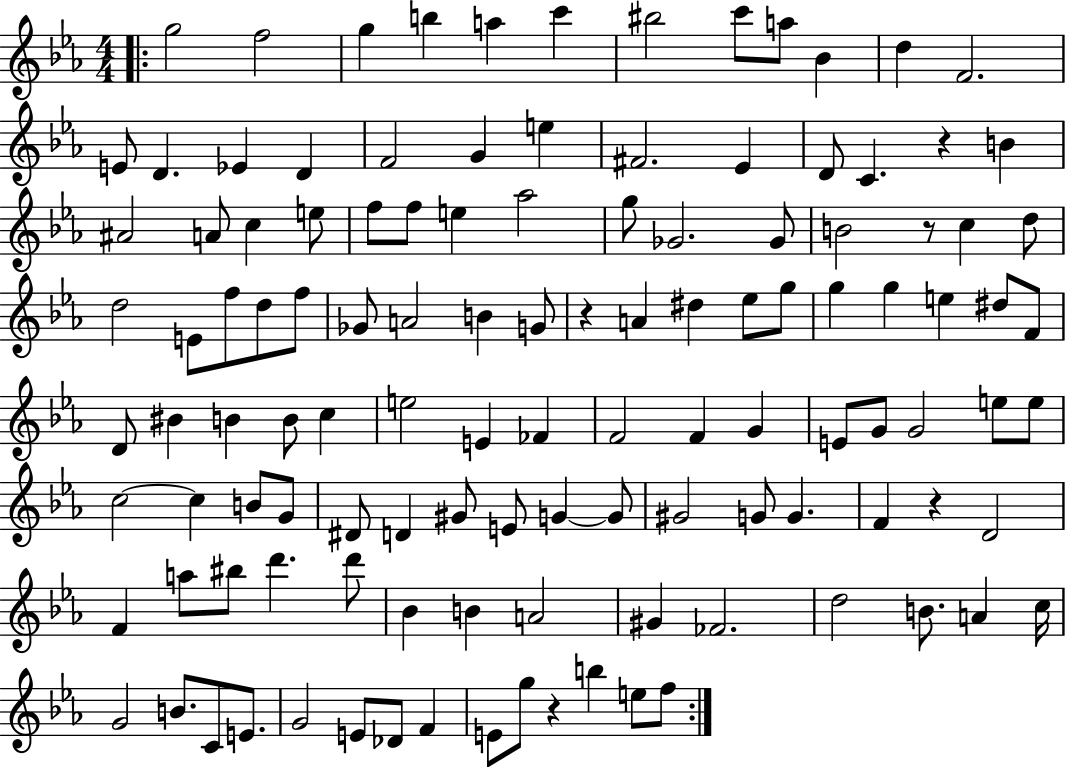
G5/h F5/h G5/q B5/q A5/q C6/q B#5/h C6/e A5/e Bb4/q D5/q F4/h. E4/e D4/q. Eb4/q D4/q F4/h G4/q E5/q F#4/h. Eb4/q D4/e C4/q. R/q B4/q A#4/h A4/e C5/q E5/e F5/e F5/e E5/q Ab5/h G5/e Gb4/h. Gb4/e B4/h R/e C5/q D5/e D5/h E4/e F5/e D5/e F5/e Gb4/e A4/h B4/q G4/e R/q A4/q D#5/q Eb5/e G5/e G5/q G5/q E5/q D#5/e F4/e D4/e B#4/q B4/q B4/e C5/q E5/h E4/q Fb4/q F4/h F4/q G4/q E4/e G4/e G4/h E5/e E5/e C5/h C5/q B4/e G4/e D#4/e D4/q G#4/e E4/e G4/q G4/e G#4/h G4/e G4/q. F4/q R/q D4/h F4/q A5/e B#5/e D6/q. D6/e Bb4/q B4/q A4/h G#4/q Fb4/h. D5/h B4/e. A4/q C5/s G4/h B4/e. C4/e E4/e. G4/h E4/e Db4/e F4/q E4/e G5/e R/q B5/q E5/e F5/e